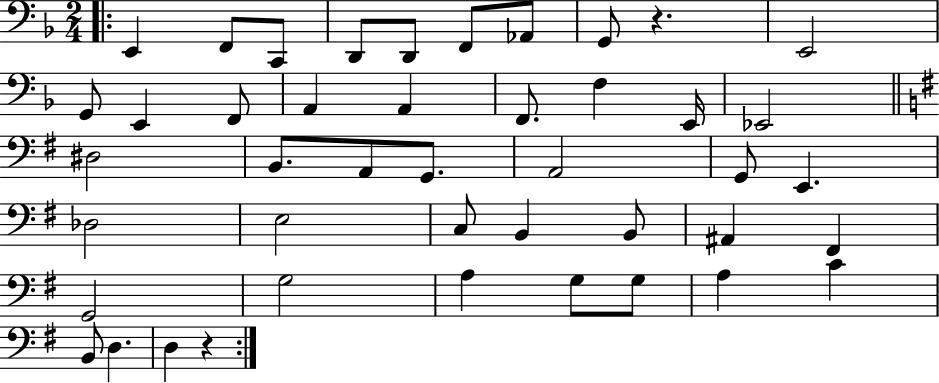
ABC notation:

X:1
T:
M:2/4
L:1/8
K:F clef=bass
|: E,,2 F,, C,, | D,, D,, F,, _A,, | G,, z3 | E,,4 |
G,, E,,2 F,, | A,,2 A,,2 | F,,3/2 F,2 E,,/2 | _E,,4 ||
K:Em clef=bass
^D,4 | B,,3/2 A,, G,,3/2 | A,,4 | G,, E,,3 |
_D,4 | E,4 | C, B,,2 B,, | ^A,,2 F,,2 |
G,,4 | G,4 | A,2 G, G, | A,2 C2 |
B,, D,3 | D,2 z2 :|